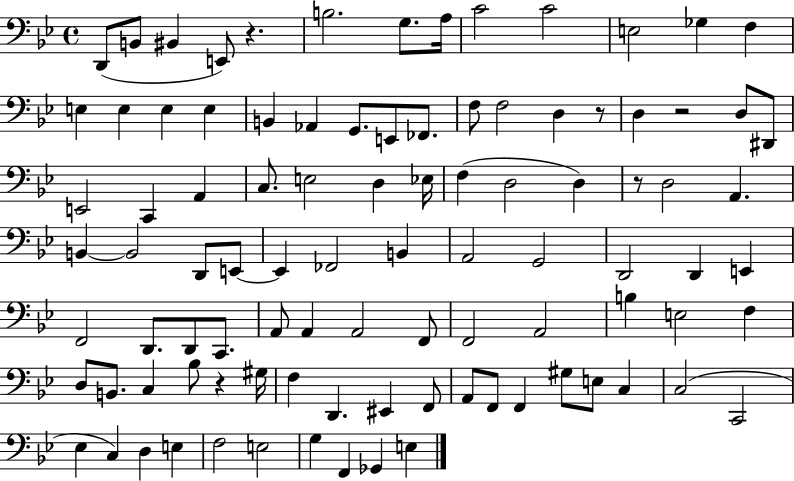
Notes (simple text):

D2/e B2/e B#2/q E2/e R/q. B3/h. G3/e. A3/s C4/h C4/h E3/h Gb3/q F3/q E3/q E3/q E3/q E3/q B2/q Ab2/q G2/e. E2/e Fb2/e. F3/e F3/h D3/q R/e D3/q R/h D3/e D#2/e E2/h C2/q A2/q C3/e. E3/h D3/q Eb3/s F3/q D3/h D3/q R/e D3/h A2/q. B2/q B2/h D2/e E2/e E2/q Fb2/h B2/q A2/h G2/h D2/h D2/q E2/q F2/h D2/e. D2/e C2/e. A2/e A2/q A2/h F2/e F2/h A2/h B3/q E3/h F3/q D3/e B2/e. C3/q Bb3/e R/q G#3/s F3/q D2/q. E#2/q F2/e A2/e F2/e F2/q G#3/e E3/e C3/q C3/h C2/h Eb3/q C3/q D3/q E3/q F3/h E3/h G3/q F2/q Gb2/q E3/q